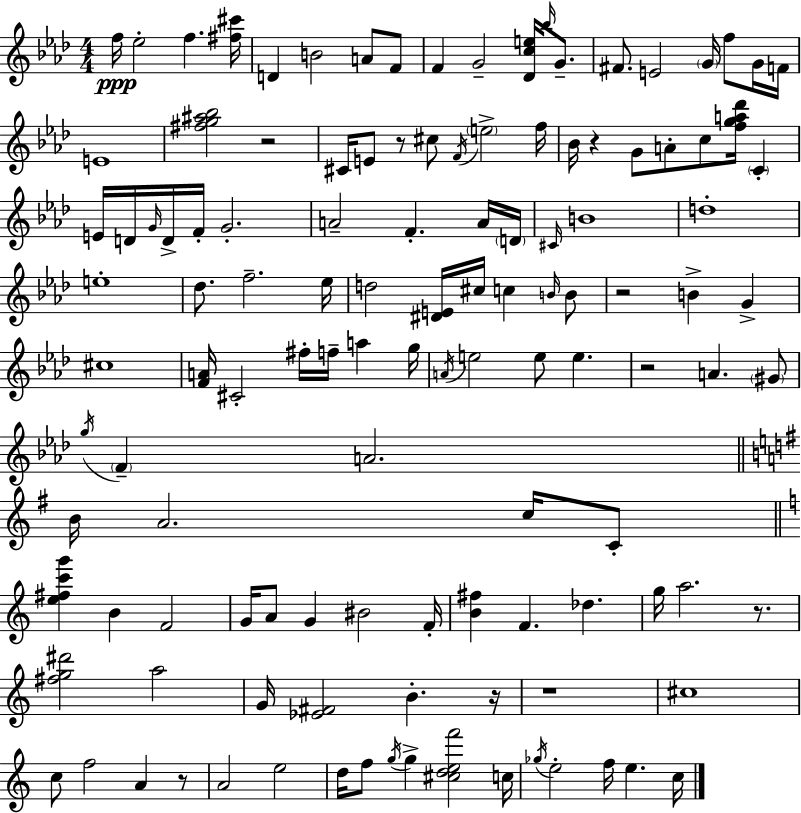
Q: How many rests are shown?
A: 9